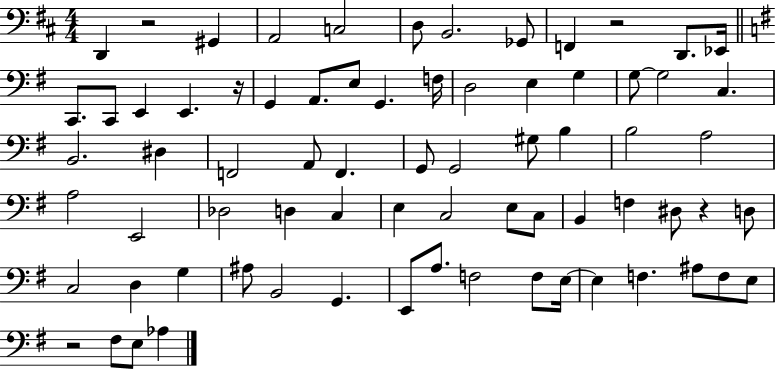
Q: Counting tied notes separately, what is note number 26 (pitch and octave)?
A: B2